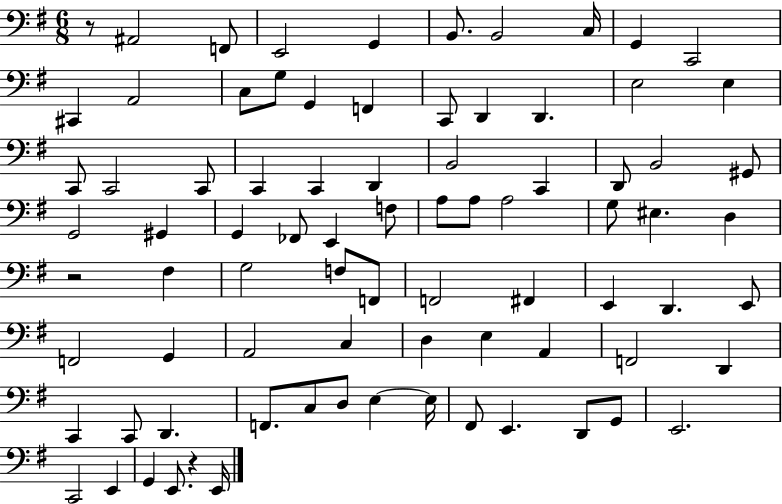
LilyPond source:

{
  \clef bass
  \numericTimeSignature
  \time 6/8
  \key g \major
  r8 ais,2 f,8 | e,2 g,4 | b,8. b,2 c16 | g,4 c,2 | \break cis,4 a,2 | c8 g8 g,4 f,4 | c,8 d,4 d,4. | e2 e4 | \break c,8 c,2 c,8 | c,4 c,4 d,4 | b,2 c,4 | d,8 b,2 gis,8 | \break g,2 gis,4 | g,4 fes,8 e,4 f8 | a8 a8 a2 | g8 eis4. d4 | \break r2 fis4 | g2 f8 f,8 | f,2 fis,4 | e,4 d,4. e,8 | \break f,2 g,4 | a,2 c4 | d4 e4 a,4 | f,2 d,4 | \break c,4 c,8 d,4. | f,8. c8 d8 e4~ e16 | fis,8 e,4. d,8 g,8 | e,2. | \break c,2 e,4 | g,4 e,8. r4 e,16 | \bar "|."
}